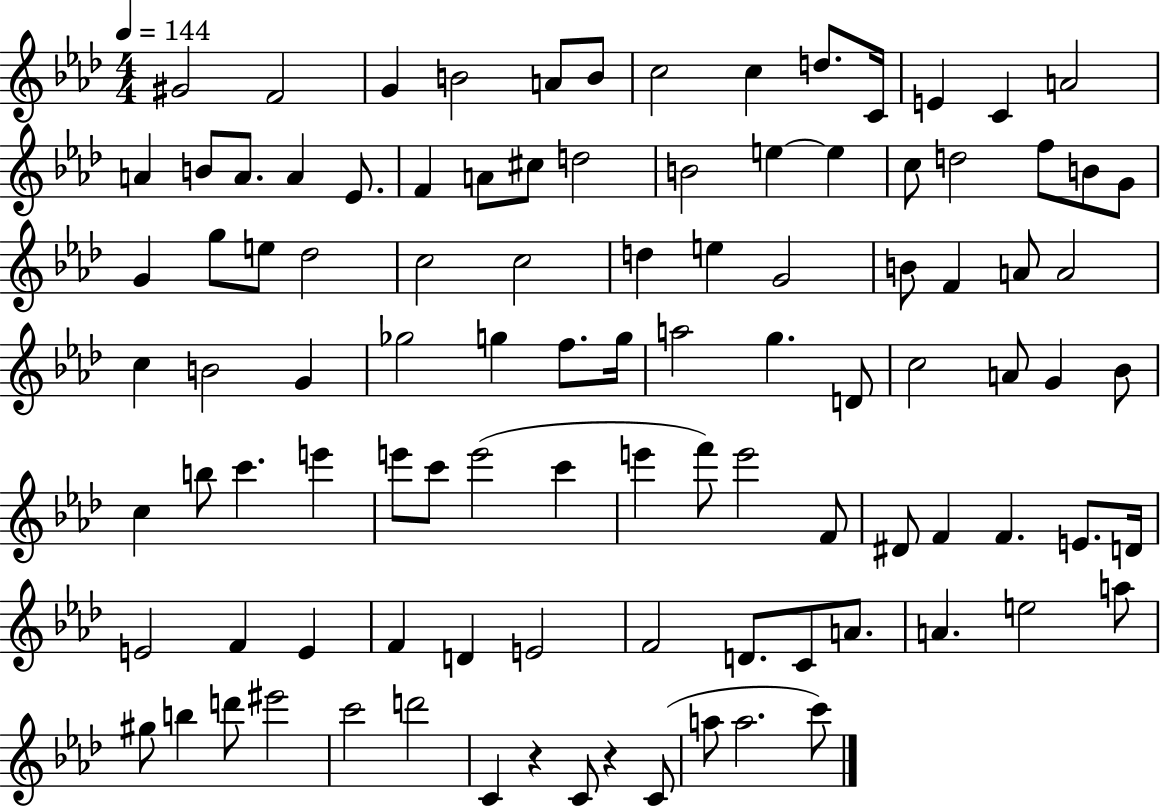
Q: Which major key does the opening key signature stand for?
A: Ab major